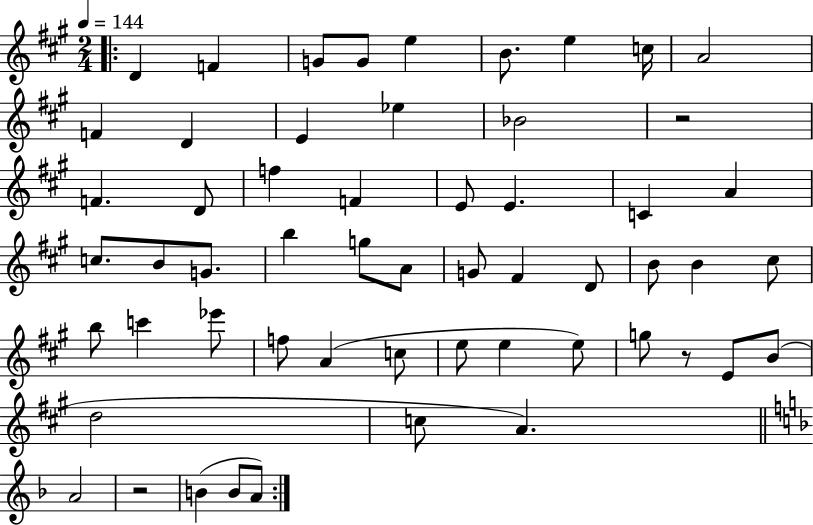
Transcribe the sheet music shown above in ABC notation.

X:1
T:
M:2/4
L:1/8
Q:1/4=144
K:A
|: D2 =F2 | =G =G e2 | B3/2 e2 =c/2 | A4 |
=F2 D2 | E2 _e2 | _B4 | z4 |
=F3 D | =f2 =F2 | E E3 | =C2 A2 |
=c3/2 B =G3/2 | b2 =g A | =G F2 D | B B2 c |
b =c'2 _e' | =f (A2 =c | e e2 e) | =g z E (B |
d4 | =c A3) ||
K:F
A4 | z4 | (=B2 =B A) :|